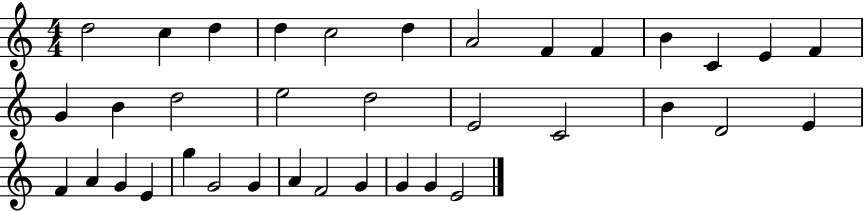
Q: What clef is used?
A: treble